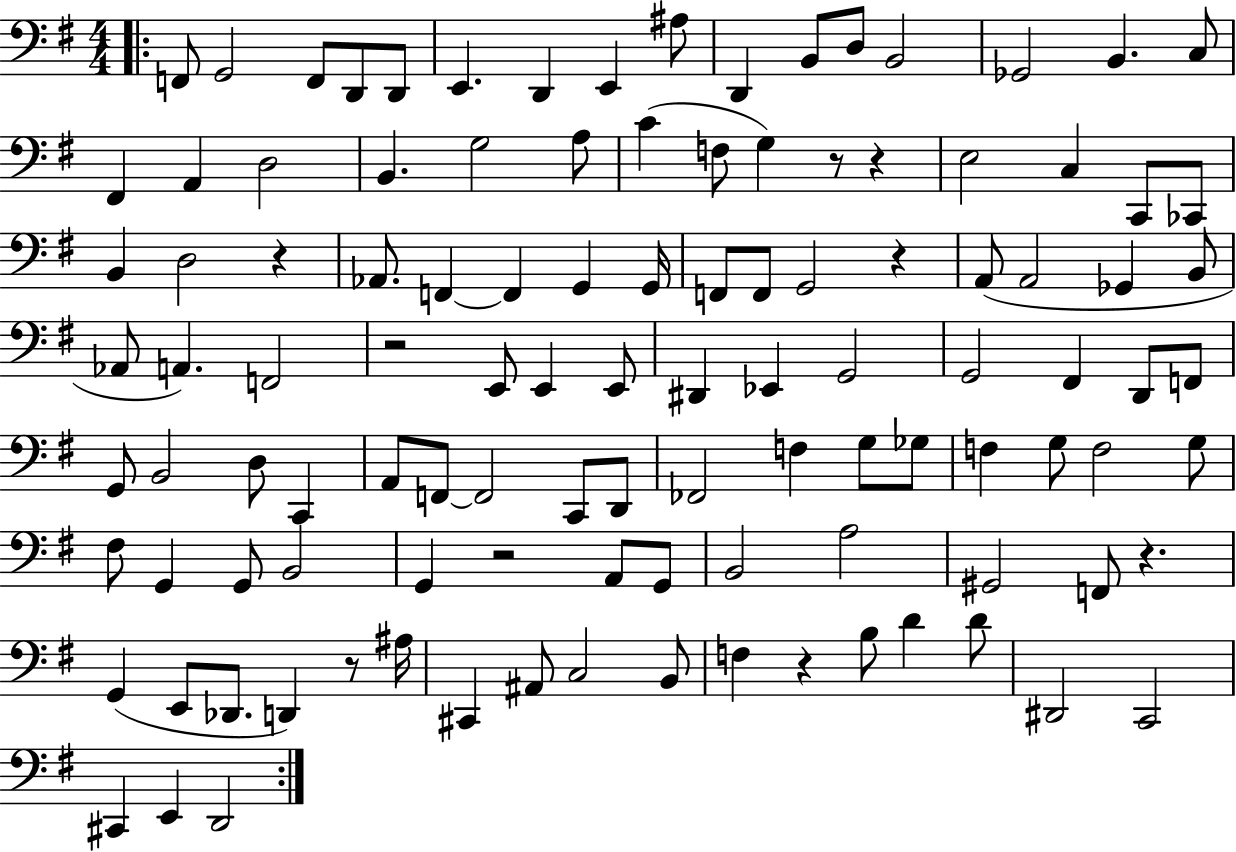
F2/e G2/h F2/e D2/e D2/e E2/q. D2/q E2/q A#3/e D2/q B2/e D3/e B2/h Gb2/h B2/q. C3/e F#2/q A2/q D3/h B2/q. G3/h A3/e C4/q F3/e G3/q R/e R/q E3/h C3/q C2/e Cb2/e B2/q D3/h R/q Ab2/e. F2/q F2/q G2/q G2/s F2/e F2/e G2/h R/q A2/e A2/h Gb2/q B2/e Ab2/e A2/q. F2/h R/h E2/e E2/q E2/e D#2/q Eb2/q G2/h G2/h F#2/q D2/e F2/e G2/e B2/h D3/e C2/q A2/e F2/e F2/h C2/e D2/e Fb2/h F3/q G3/e Gb3/e F3/q G3/e F3/h G3/e F#3/e G2/q G2/e B2/h G2/q R/h A2/e G2/e B2/h A3/h G#2/h F2/e R/q. G2/q E2/e Db2/e. D2/q R/e A#3/s C#2/q A#2/e C3/h B2/e F3/q R/q B3/e D4/q D4/e D#2/h C2/h C#2/q E2/q D2/h